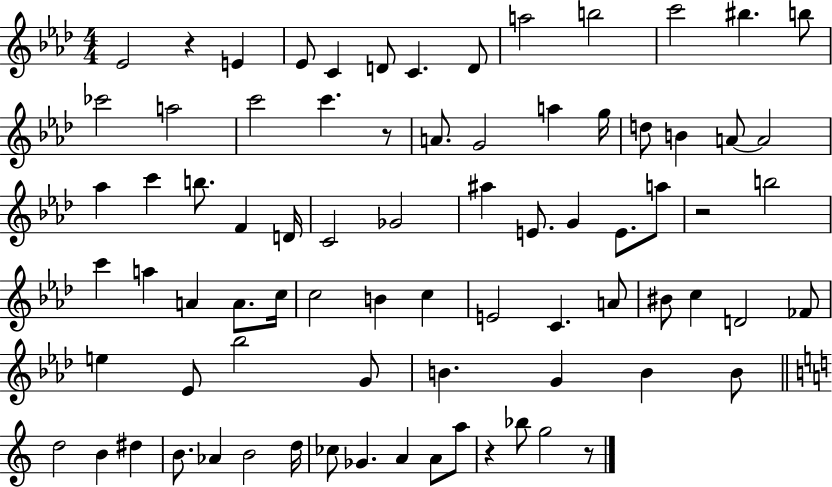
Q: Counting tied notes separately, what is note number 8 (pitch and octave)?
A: A5